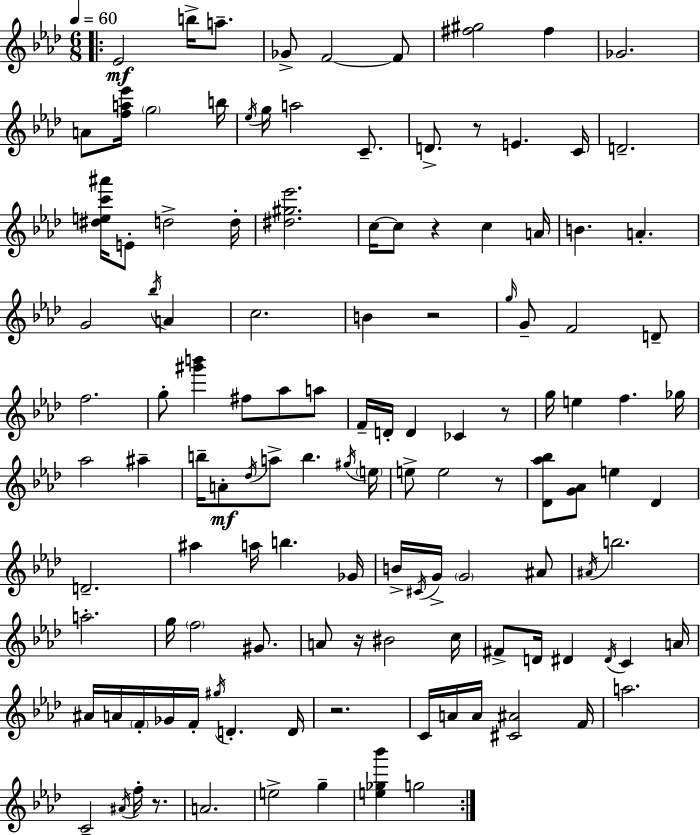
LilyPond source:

{
  \clef treble
  \numericTimeSignature
  \time 6/8
  \key aes \major
  \tempo 4 = 60
  \repeat volta 2 { \bar ".|:" ees'2\mf b''16-> a''8.-- | ges'8-> f'2~ f'8 | <fis'' gis''>2 fis''4 | ges'2. | \break a'8 <f'' a'' ees'''>16 \parenthesize g''2 b''16 | \acciaccatura { ees''16 } g''16 a''2 c'8.-- | d'8.-> r8 e'4. c'16 | d'2.-- | \break <dis'' e'' c''' ais'''>16 e'8-. d''2-> d''16-. | <dis'' gis'' ees'''>2. | c''16~ c''8 r4 c''4 a'16 | b'4. a'4.-. | \break g'2 \acciaccatura { bes''16 } a'4 | c''2. | b'4 r2 | \grace { g''16 } g'8-- f'2 d'8-- | \break f''2. | g''8-. <gis''' b'''>4 fis''8 aes''8 a''8 | f'16-- d'16-. d'4 ces'4 r8 | g''16 e''4 f''4. ges''16 | \break aes''2 ais''4-- | b''16-- a'8-.\mf \acciaccatura { des''16 } a''8-> b''4. \acciaccatura { gis''16 } \parenthesize e''16 | e''8-> e''2 r8 | <des' aes'' bes''>8 <g' aes'>8 e''4 des'4 | \break d'2.-- | ais''4 a''16 b''4. ges'16 | b'16-> \acciaccatura { cis'16 } g'16-> \parenthesize g'2 ais'8 | \acciaccatura { ais'16 } b''2. | \break a''2.-. | g''16 \parenthesize f''2 gis'8. | a'8 r16 bis'2 c''16 | fis'8-> d'16 dis'4 \acciaccatura { dis'16 } c'4 a'16 | \break ais'16 a'16 \parenthesize f'16-. ges'16 f'16-. \acciaccatura { gis''16 } d'4.-. d'16 | r2. | c'16 a'16 a'16 <cis' ais'>2 f'16 | a''2. | \break c'2-- \acciaccatura { ais'16 } f''16-. r8. | a'2. | e''2-> g''4-- | <e'' ges'' bes'''>4 g''2 | \break }
}